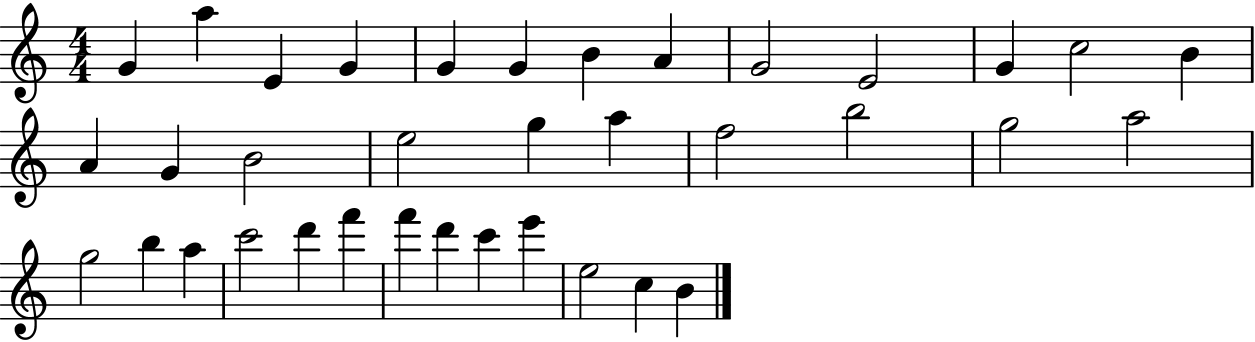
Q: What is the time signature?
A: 4/4